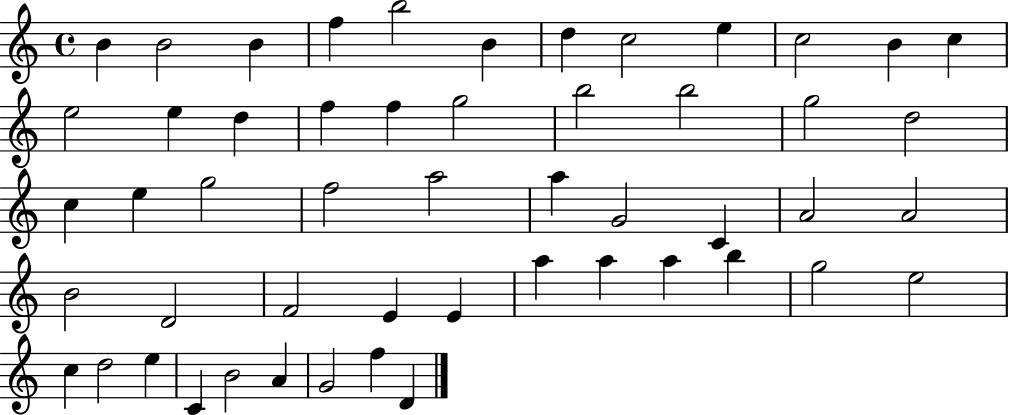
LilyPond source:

{
  \clef treble
  \time 4/4
  \defaultTimeSignature
  \key c \major
  b'4 b'2 b'4 | f''4 b''2 b'4 | d''4 c''2 e''4 | c''2 b'4 c''4 | \break e''2 e''4 d''4 | f''4 f''4 g''2 | b''2 b''2 | g''2 d''2 | \break c''4 e''4 g''2 | f''2 a''2 | a''4 g'2 c'4 | a'2 a'2 | \break b'2 d'2 | f'2 e'4 e'4 | a''4 a''4 a''4 b''4 | g''2 e''2 | \break c''4 d''2 e''4 | c'4 b'2 a'4 | g'2 f''4 d'4 | \bar "|."
}